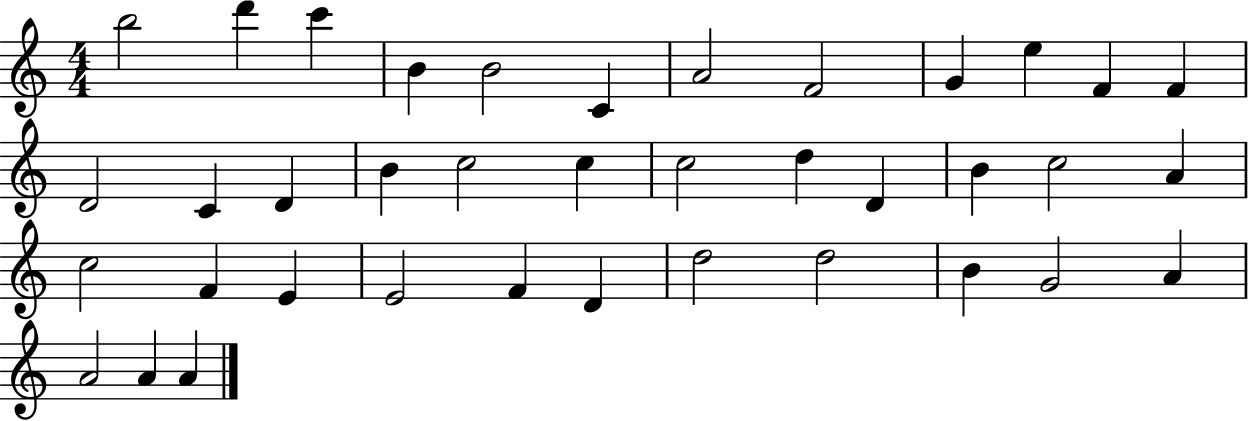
{
  \clef treble
  \numericTimeSignature
  \time 4/4
  \key c \major
  b''2 d'''4 c'''4 | b'4 b'2 c'4 | a'2 f'2 | g'4 e''4 f'4 f'4 | \break d'2 c'4 d'4 | b'4 c''2 c''4 | c''2 d''4 d'4 | b'4 c''2 a'4 | \break c''2 f'4 e'4 | e'2 f'4 d'4 | d''2 d''2 | b'4 g'2 a'4 | \break a'2 a'4 a'4 | \bar "|."
}